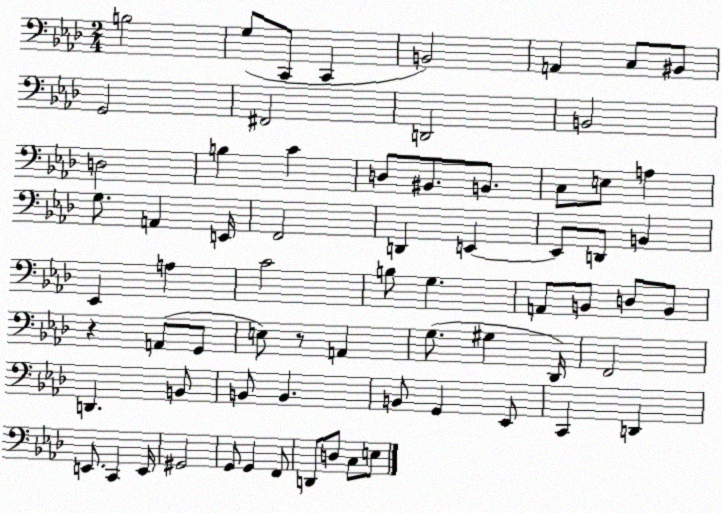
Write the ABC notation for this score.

X:1
T:
M:2/4
L:1/8
K:Ab clef=bass
=B,4 | (G, C,, C,,2 | =B,,4) | =A,,2 C, ^B,, |
G,,4 | ^F,,4 | =D,,4 | =B,,4 |
=D,4 | =B,2 C2 | =D, ^B,,3/2 =B,,3/2 | C, =E, =A,2 |
G,3/2 =A,,2 =E,,/2 | F,,4 | =D,,2 =E,,2- | =E,, =D,, =B,,2 |
E,,2 =A,2 | C4 | =B, G,3 | =A,, =B,, =D, =B,, |
z2 (=A,, G,, | =E,) z =A,,2 | (G,3/2 ^G,2 D,,/2) | F,,4 |
=D,,3 =B,, | =B,, =B,,3 | =B,, G,,2 E,, | C,,2 =D,,2 |
=E,,3/2 C,,2 =E,,/2 | ^G,,4 | G,, G,,2 F,, | =D,, =D, C, =E, |]